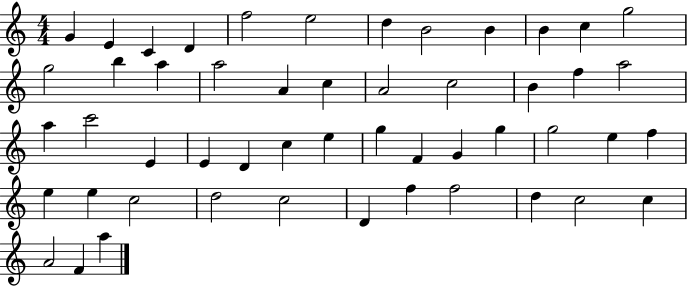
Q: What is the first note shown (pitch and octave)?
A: G4